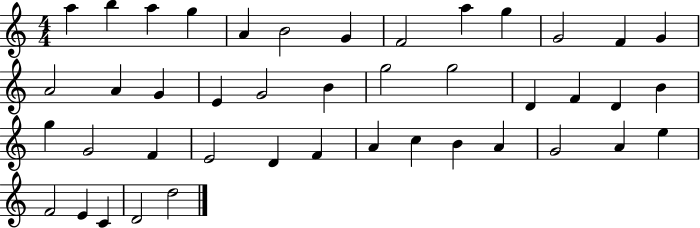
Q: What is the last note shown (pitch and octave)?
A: D5